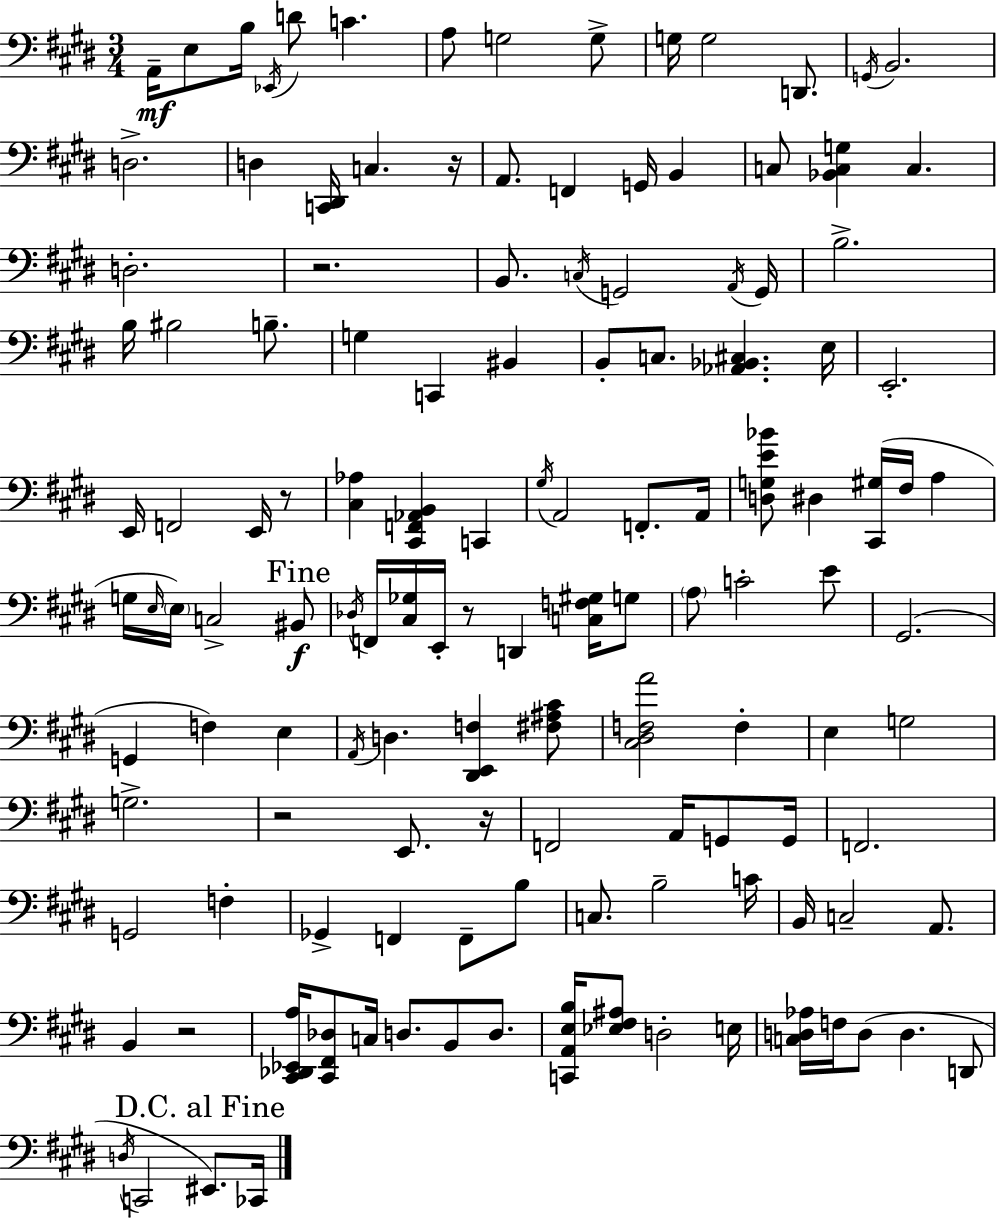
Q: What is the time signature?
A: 3/4